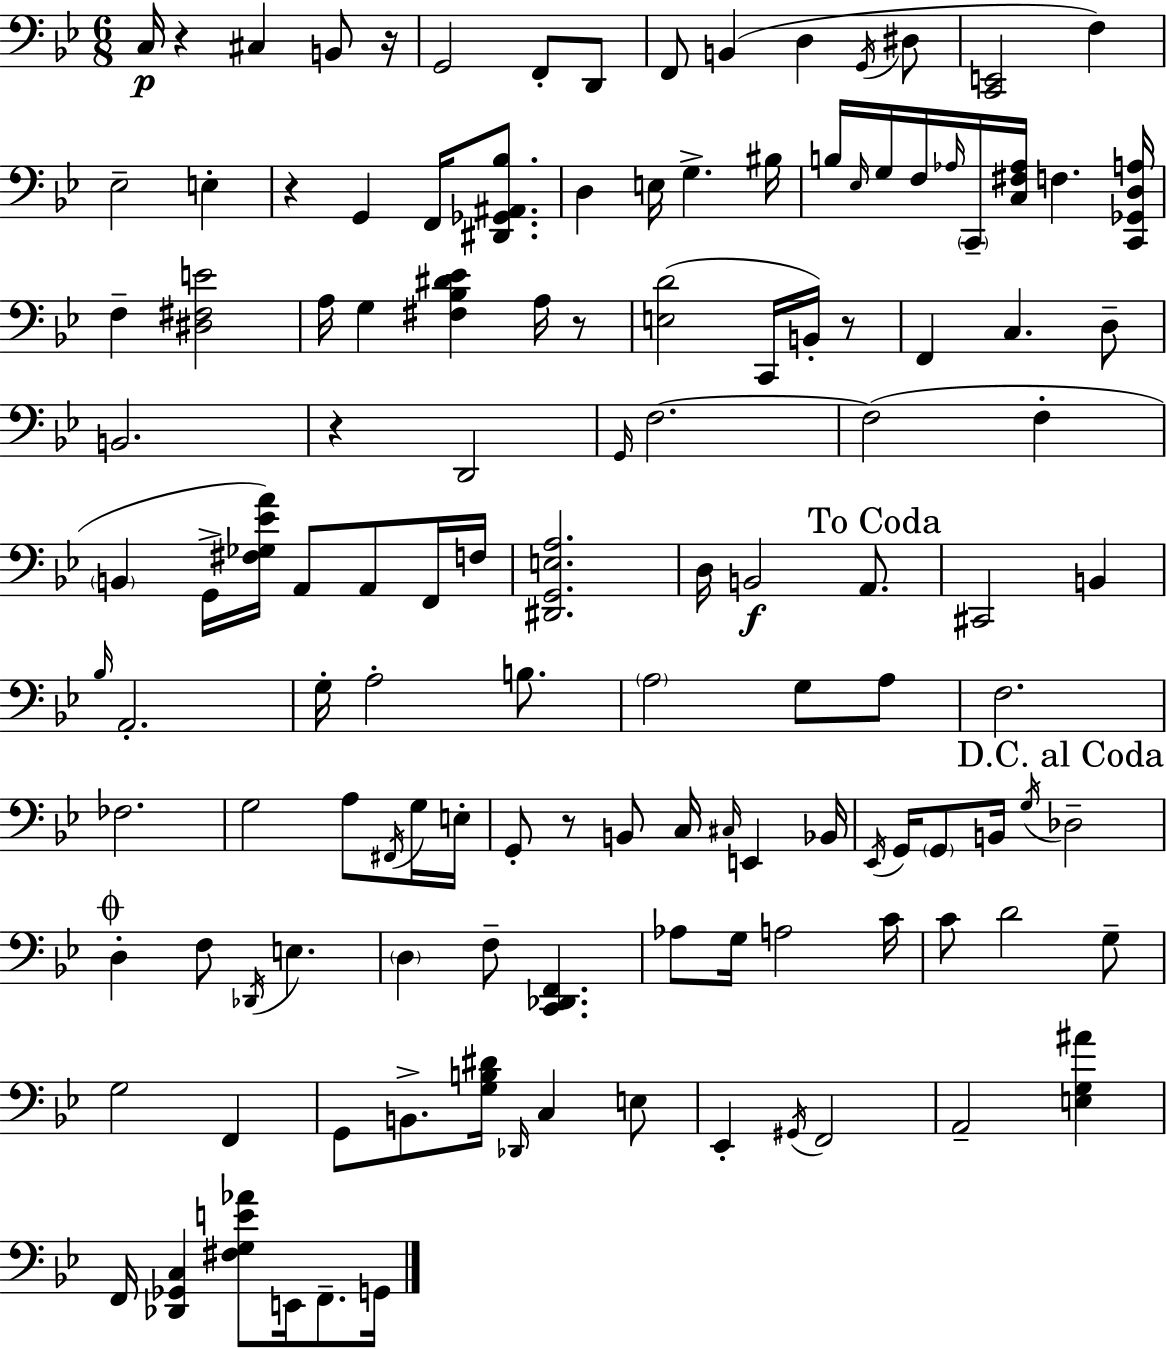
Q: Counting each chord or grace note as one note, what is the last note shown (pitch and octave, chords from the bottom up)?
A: G2